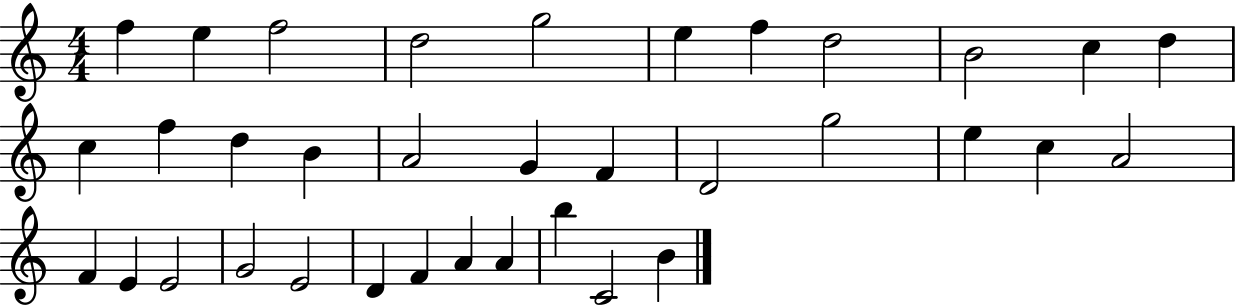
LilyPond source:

{
  \clef treble
  \numericTimeSignature
  \time 4/4
  \key c \major
  f''4 e''4 f''2 | d''2 g''2 | e''4 f''4 d''2 | b'2 c''4 d''4 | \break c''4 f''4 d''4 b'4 | a'2 g'4 f'4 | d'2 g''2 | e''4 c''4 a'2 | \break f'4 e'4 e'2 | g'2 e'2 | d'4 f'4 a'4 a'4 | b''4 c'2 b'4 | \break \bar "|."
}